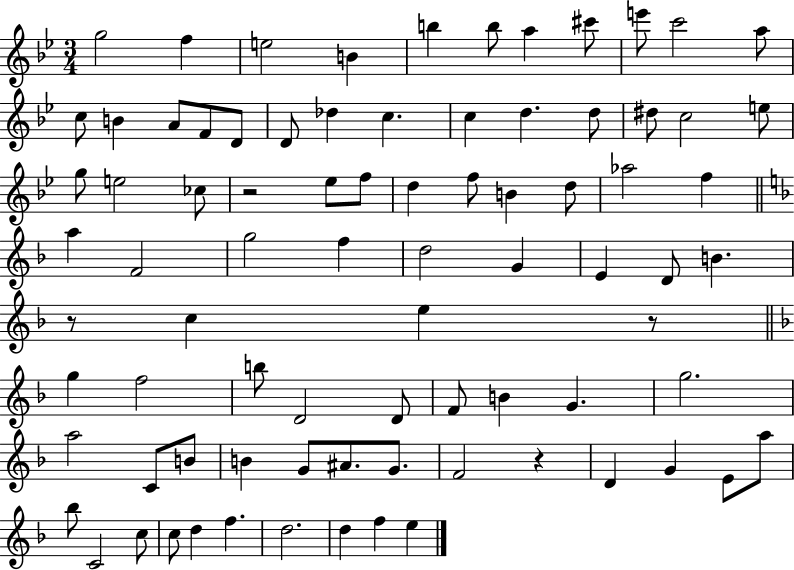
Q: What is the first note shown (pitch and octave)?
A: G5